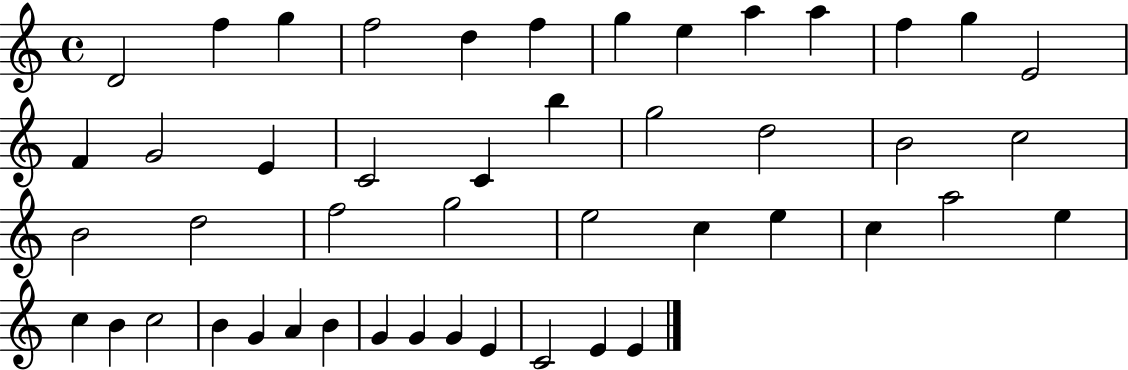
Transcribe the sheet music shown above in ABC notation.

X:1
T:
M:C
L:1/8
K:C
D4 f2 g2 | f4 d2 f2 | g2 e2 a2 a2 | f2 g2 E4 |
F2 G4 E2 | C4 C2 b2 | g4 d4 | B4 c4 |
B4 d4 | f4 g4 | e4 c2 e2 | c2 a4 e2 |
c2 B2 c4 | B2 G2 A2 B2 | G2 G2 G2 E2 | C4 E2 E2 |]